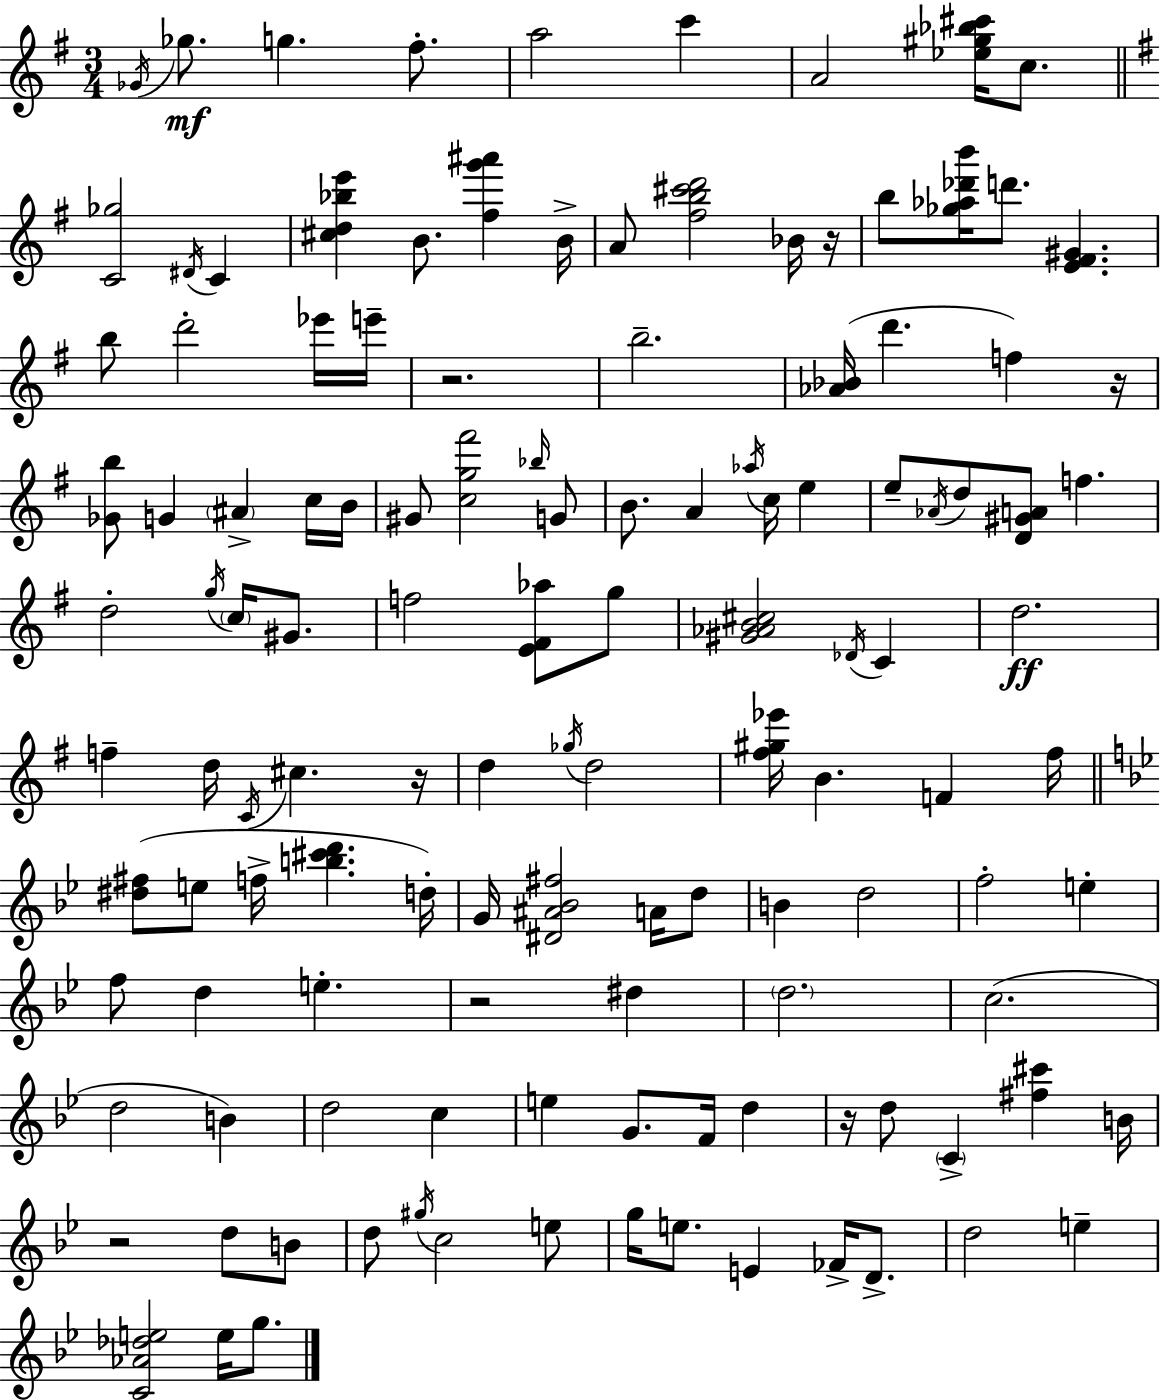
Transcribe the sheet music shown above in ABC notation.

X:1
T:
M:3/4
L:1/8
K:Em
{/_G/2} !mf!_g3/2 =g3 .f3/2 | a4 c'2 | A4 [_e^g_b^c']/2 =c3/2 ||
K:G
[C_g]4 {/^D/2} C2 | [^cd_be']2 =B3/2 [fg'^a']2 !accent!=B/2 | A [fb^c'd']4 _B/2 z/2 | b [_g_a_d'b']/2 =d'3/2 [EF^G]3 |
b .d'4 _e'/2 !tenuto!=e'/2 | z6 | !tenuto!b6 | ([_A_B]/2 d'3 =f2) z/2 |
[_Gb] =G2 !accent!^A2 c/2 B/2 | ^G [c=gf']4 {_b/2} =G | B3/2 A2 {/_a/2} c/2 e2 | !tenuto!e {/_A/2} d [D^G=A] =f3 |
.d4 {/g/2} c/2 ^G3/2 | =f4 [E^F_a] g | [^G_AB^c]4 {/_D/2} =C2 | !ff!d6 |
!tenuto!=f2 d/2 {/C/2} ^c3 z/2 | d2 {/_g/2} d4 | [f^g_e']/2 B3 =F2 ^f/2 ||
K:Gm
([^d^f] =e !accent!=f/2 [=b^c'=d']3 .=d/2) | G/2 [^D^AB^f]4 =A/2 =d | =B2 d4 | .f4 .=e2 |
f d2 .=e3 | z4 ^d2 | d6 | (c6 |
d4 =B2) | d4 c2 | =e2 G3/2 F/2 d2 | z/2 d !accent!C2 [^f^c']2 =B/2 |
z4 d =B | d {/^g/2} c4 =e | g/2 =e3/2 =E2 !accent!_F/2 !accent!D3/2 | d4 !tenuto!=e2 |
[C_A_d=e]4 =e/2 g3/2 |]